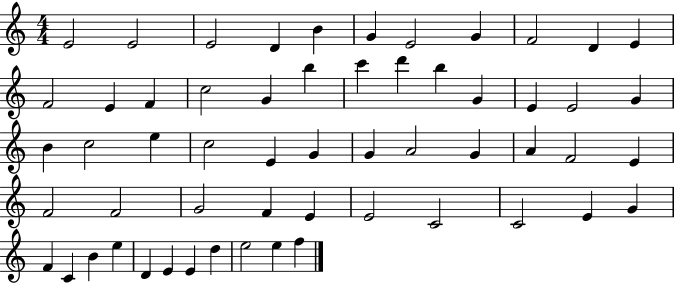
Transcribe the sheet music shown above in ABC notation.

X:1
T:
M:4/4
L:1/8
K:C
E4 E4 | E4 D2 B2 | G2 E4 G2 | F4 D2 E2 |
F4 E2 F2 | c4 G2 b2 | c'2 d'2 b2 G2 | E2 E4 G2 |
B2 c4 e2 | c4 E2 G2 | G2 A4 G2 | A2 F4 E2 |
F4 F4 | G4 F2 E2 | E4 C4 | C4 E2 G2 |
F2 C2 B2 e2 | D2 E2 E2 d2 | e4 e2 f2 |]